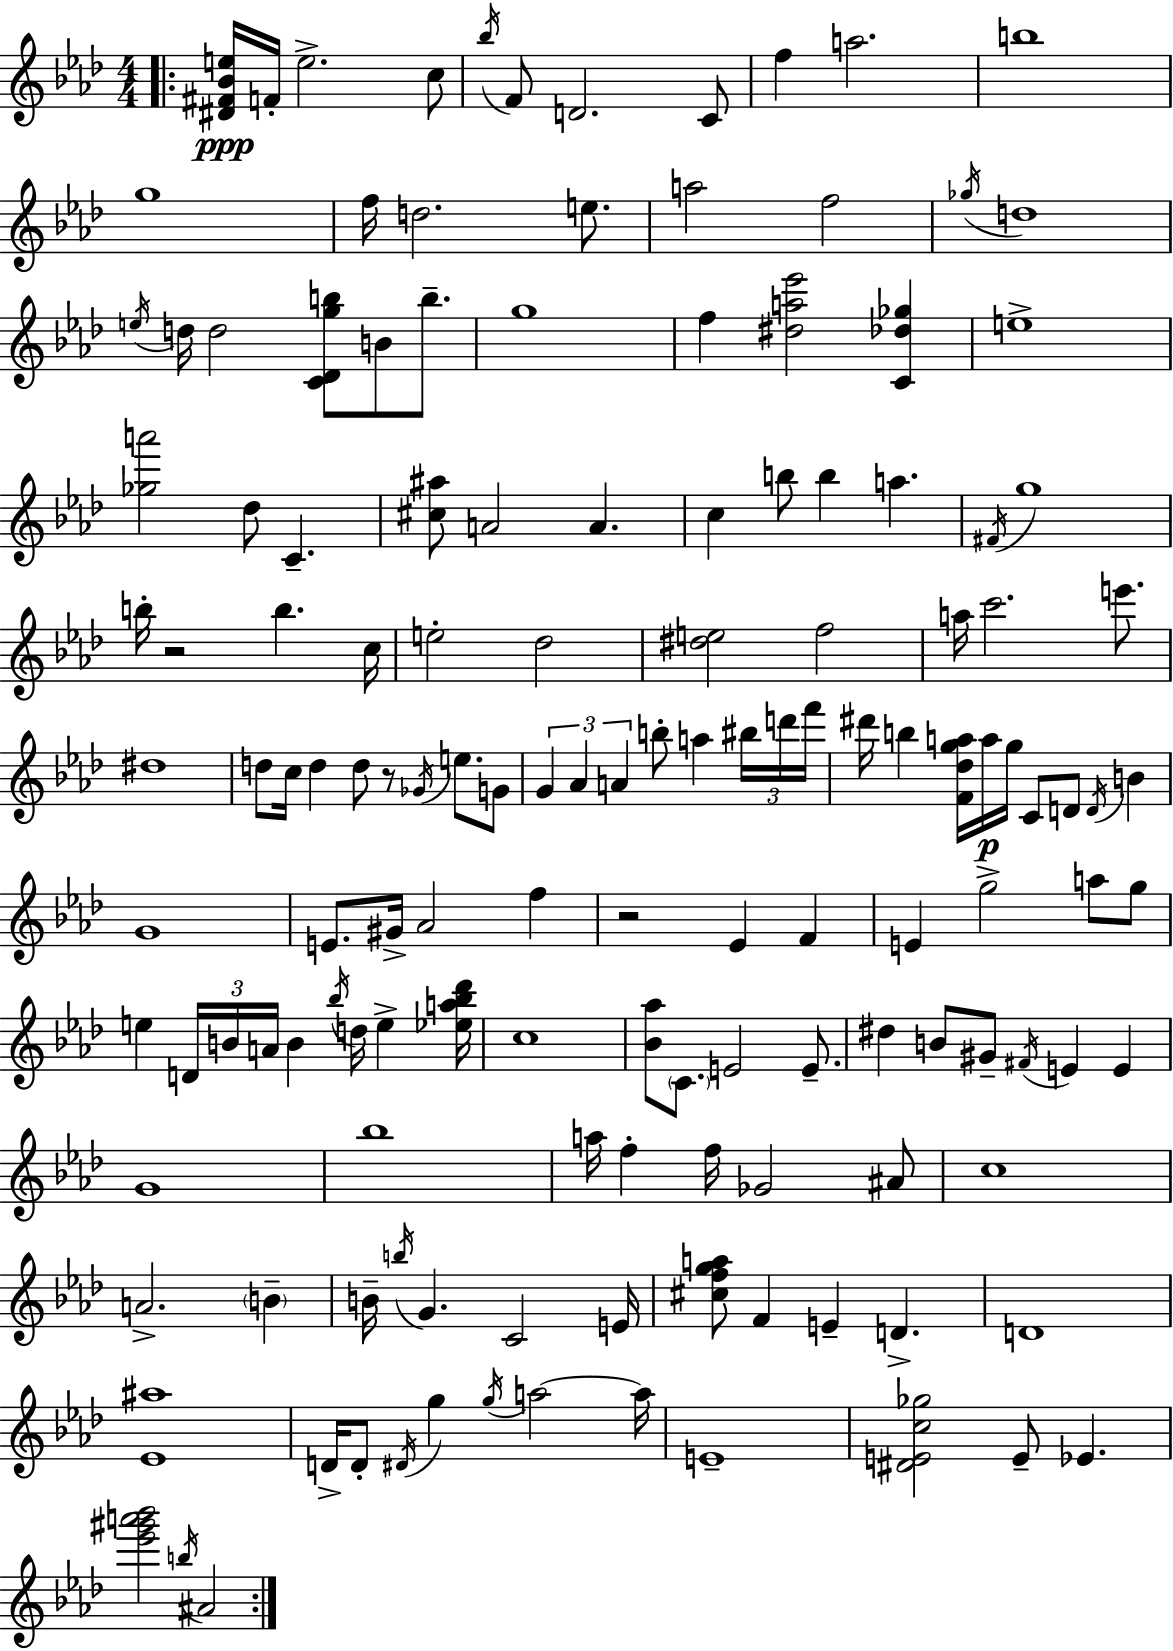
[D#4,F#4,Bb4,E5]/s F4/s E5/h. C5/e {Bb5/s} F4/e D4/h. C4/e F5/q A5/h. B5/w G5/w F5/s D5/h. E5/e. A5/h F5/h {Gb5/s} D5/w {E5/s} D5/s D5/h [C4,Db4,G5,B5]/e B4/e B5/e. G5/w F5/q [D#5,A5,Eb6]/h [C4,Db5,Gb5]/q E5/w [Gb5,A6]/h Db5/e C4/q. [C#5,A#5]/e A4/h A4/q. C5/q B5/e B5/q A5/q. {F#4/s} G5/w B5/s R/h B5/q. C5/s E5/h Db5/h [D#5,E5]/h F5/h A5/s C6/h. E6/e. D#5/w D5/e C5/s D5/q D5/e R/e {Gb4/s} E5/e. G4/e 3(G4/q Ab4/q A4/q) B5/e A5/q 3(B#5/s D6/s F6/s) D#6/s B5/q [F4,Db5,G5,A5]/s A5/s G5/s C4/e D4/e {D4/s} B4/q G4/w E4/e. G#4/s Ab4/h F5/q R/h Eb4/q F4/q E4/q G5/h A5/e G5/e E5/q 3(D4/s B4/s A4/s) B4/q {Bb5/s} D5/s E5/q [Eb5,A5,Bb5,Db6]/s C5/w [Bb4,Ab5]/e C4/e. E4/h E4/e. D#5/q B4/e G#4/e {F#4/s} E4/q E4/q G4/w Bb5/w A5/s F5/q F5/s Gb4/h A#4/e C5/w A4/h. B4/q B4/s {B5/s} G4/q. C4/h E4/s [C#5,F5,G5,A5]/e F4/q E4/q D4/q. D4/w [Eb4,A#5]/w D4/s D4/e {D#4/s} G5/q {G5/s} A5/h A5/s E4/w [D#4,E4,C5,Gb5]/h E4/e Eb4/q. [Eb6,G#6,A6,Bb6]/h {B5/s} A#4/h